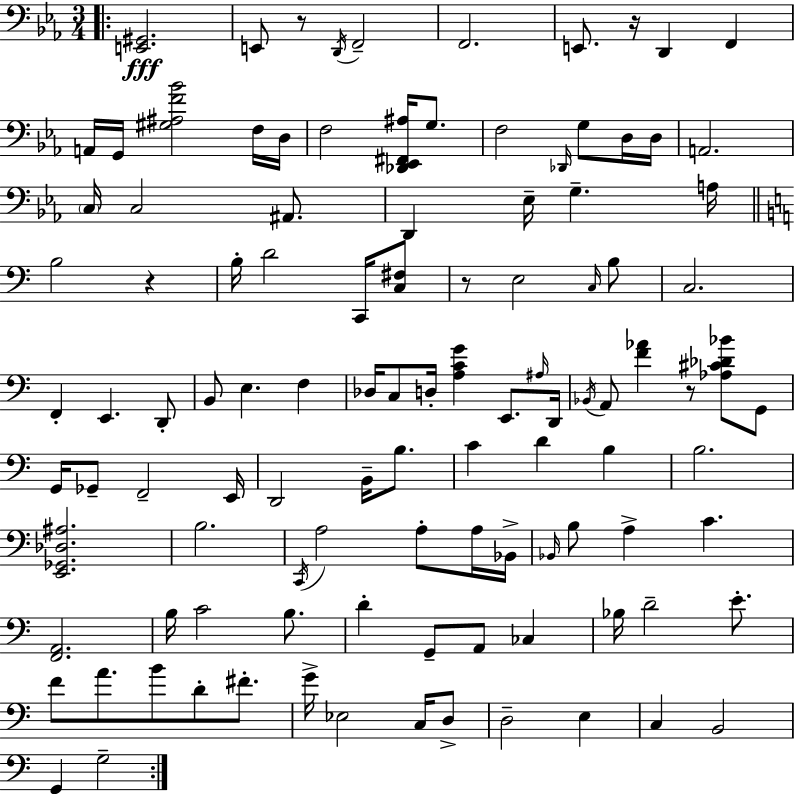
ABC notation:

X:1
T:
M:3/4
L:1/8
K:Cm clef=bass
|: !fff![=E,,^G,,]6 | =E,, z {/D,,/2} !tenuto!F,,4 | F,,6 | =E,,3/2 z/2 D,,2 F,,2 |
=A,,/2 G,,/2 [^G,^A,FB]4 F,/2 D,/2 | F,4 [_D,,E,,^F,,^A,]/2 G,3/2 | F,4 {_D,,/2} G, =D,/2 =D,/2 | =A,,6 |
C,/2 C,4 ^A,,3/2 | D,,2 !tenuto!E,/2 !tenuto!G,3 =A,/2 ||
K:C clef=bass
B,4 z2 | .B,/2 D4 C,,/2 [C,^F,] | z E,4 {C,/2} B, | C,6 |
.F,,2 E,,3 .D,, | B,, E,3 F,2 | _D,/2 C, .=D,/2 [A,CG]2 E,,3/2 {^A,/2} =D,,/2 | {/_B,,/2} A,, [F_A]2 z [_A,^C_D_B] G,, |
G,,/2 !tenuto!_G,, !tenuto!F,,4 E,,/2 | D,,4 !tenuto!B,,/2 B,3/2 | C2 D2 B,2 | B,6 |
[E,,_G,,_D,^A,]6 | B,6 | {/C,,/2} A,4 .A, A,/2 !accent!_B,,/2 | {_B,,/2} =B, !accent!A,2 C3 |
[F,,A,,]6 | B,/2 C4 B,3/2 | .D2 !tenuto!G,, A,, _C,2 | _B,/2 !tenuto!D4 .E3/2 |
F A3/2 B .D .^F3/2 | !accent!G/2 _E,4 C,/2 !accent!D, | !tenuto!D,4 E,2 | C,2 B,,4 |
G,,2 !tenuto!G,4 :|